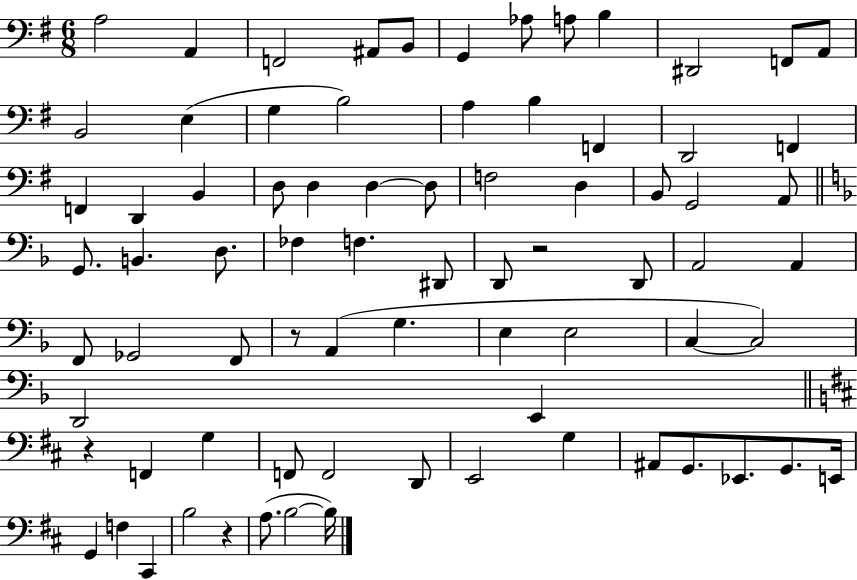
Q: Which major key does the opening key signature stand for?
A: G major